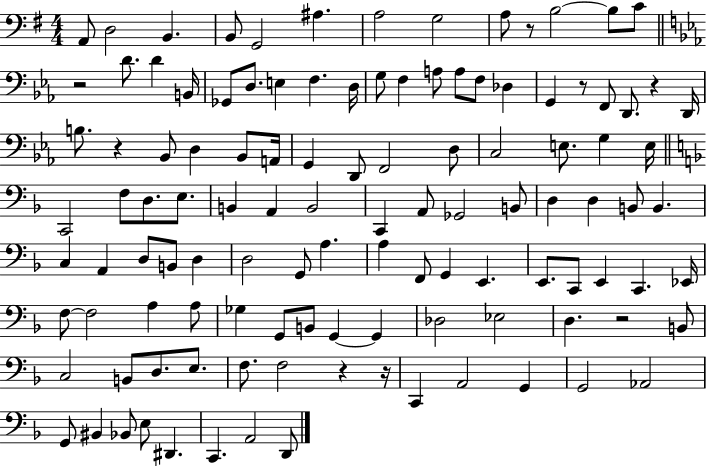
A2/e D3/h B2/q. B2/e G2/h A#3/q. A3/h G3/h A3/e R/e B3/h B3/e C4/e R/h D4/e. D4/q B2/s Gb2/e D3/e. E3/q F3/q. D3/s G3/e F3/q A3/e A3/e F3/e Db3/q G2/q R/e F2/e D2/e. R/q D2/s B3/e. R/q Bb2/e D3/q Bb2/e A2/s G2/q D2/e F2/h D3/e C3/h E3/e. G3/q E3/s C2/h F3/e D3/e. E3/e. B2/q A2/q B2/h C2/q A2/e Gb2/h B2/e D3/q D3/q B2/e B2/q. C3/q A2/q D3/e B2/e D3/q D3/h G2/e A3/q. A3/q F2/e G2/q E2/q. E2/e. C2/e E2/q C2/q. Eb2/s F3/e F3/h A3/q A3/e Gb3/q G2/e B2/e G2/q G2/q Db3/h Eb3/h D3/q. R/h B2/e C3/h B2/e D3/e. E3/e. F3/e. F3/h R/q R/s C2/q A2/h G2/q G2/h Ab2/h G2/e B#2/q Bb2/e E3/e D#2/q. C2/q. A2/h D2/e